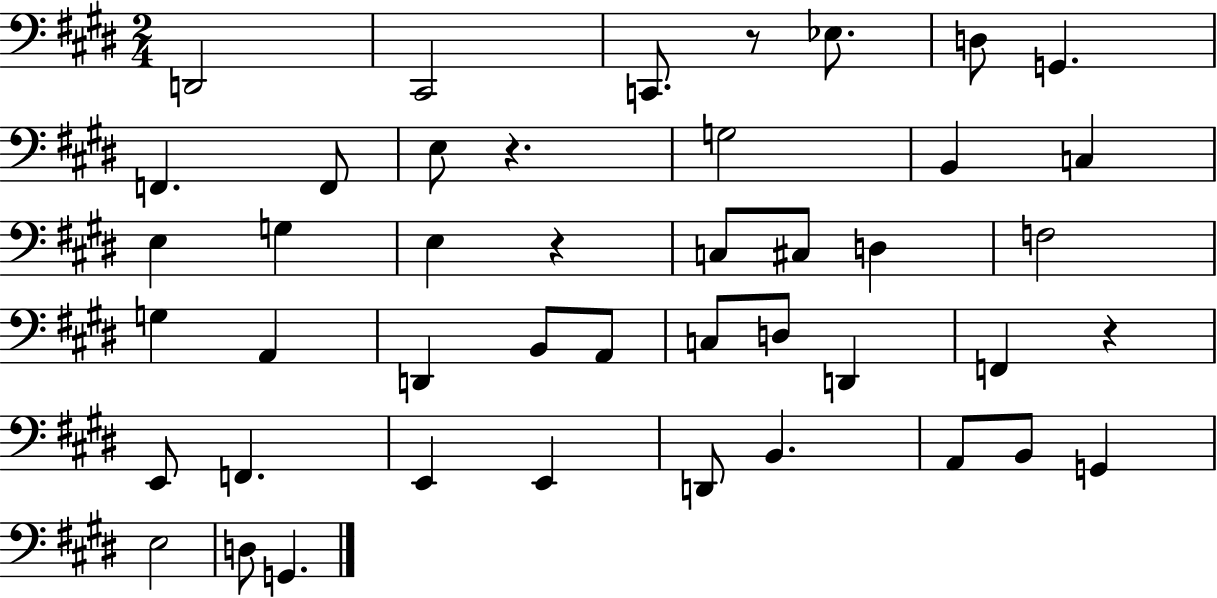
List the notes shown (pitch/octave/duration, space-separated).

D2/h C#2/h C2/e. R/e Eb3/e. D3/e G2/q. F2/q. F2/e E3/e R/q. G3/h B2/q C3/q E3/q G3/q E3/q R/q C3/e C#3/e D3/q F3/h G3/q A2/q D2/q B2/e A2/e C3/e D3/e D2/q F2/q R/q E2/e F2/q. E2/q E2/q D2/e B2/q. A2/e B2/e G2/q E3/h D3/e G2/q.